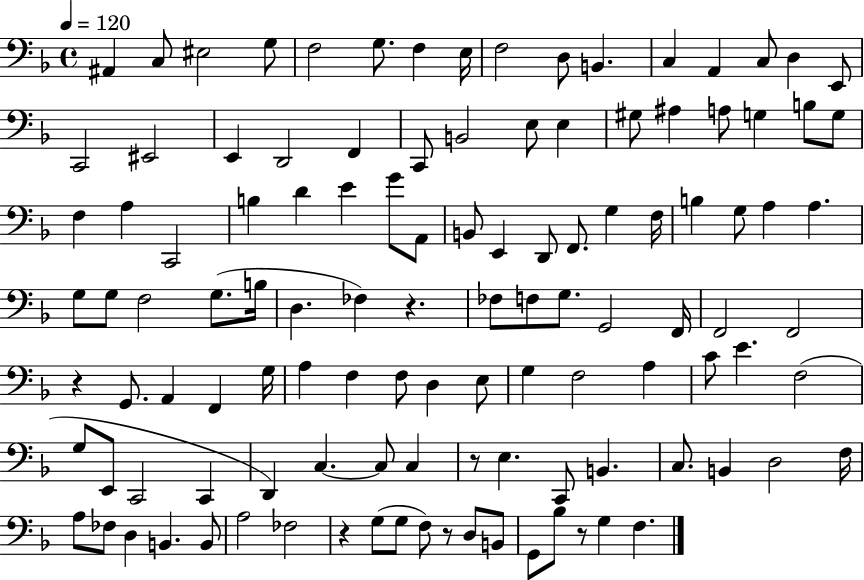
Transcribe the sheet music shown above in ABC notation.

X:1
T:
M:C
L:1/8
Q:1/4=120
K:F clef=bass
^A,,2 C, ^E,4 G, | F,4 G,3/2 F,2 E,/2 | F,4 D, =B,,3 | C,2 A,,2 C, D,2 E,, |
C,,4 ^E,,4 | E,,2 D,,4 F,,2 | C,, =B,,4 E, E,2 | ^G, ^A,2 =A, =G,2 =B, =G, |
F,2 A,2 C,,4 | =B,2 D2 E2 G A,, | =B,, E,,2 D,, F,,3/2 G,2 F,/2 | =B,2 G, A,2 A,3 |
G, G, F,4 (G,3/2 =B,/2 | D,3 _F,2) z3 | _F, =F, G,3/2 G,,4 =F,,/2 | F,,4 F,,4 |
z2 G,,3/2 A,,2 F,,2 G,/2 | A,2 F,2 F, D,2 E, | G,2 F,4 A,2 | C E3 (F,4 |
G, E,, C,,4 C,,2 | D,,2) C,3- C, C,2 | z E,3 C,, =B,,3 | C,3/2 =B,,2 D,4 F,/2 |
A, _F, D,2 =B,,3 =B,, | A,4 _F,4 | z2 (G, G, F,) z D, =B,, | G,, B, z G,2 F,3 |]